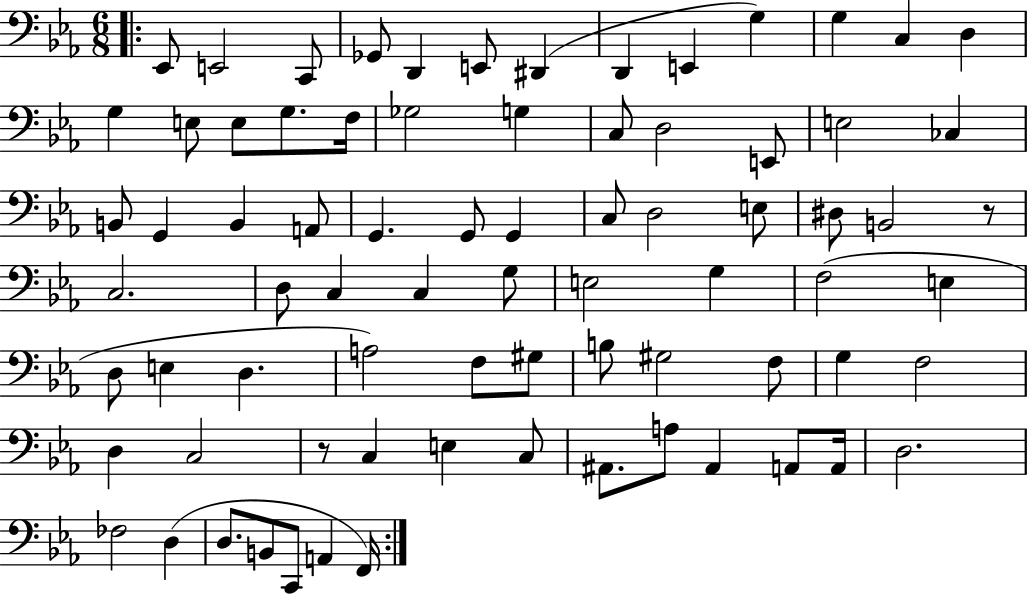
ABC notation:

X:1
T:
M:6/8
L:1/8
K:Eb clef=bass
|: E,, =E,,4 C,, | _G,, D,,2 =E,, (^D,,2 | D,,2 =E,,2 G,2) | G,2 C,2 D,2 |
G,2 =E, =E, G,3/2 F,/2 | _G,4 =G,2 | C, D,4 =E,, | =E,4 _C,2 |
=B,, G,,2 =B,,2 =A,, | G,,3 G,, G,,2 | C, D,4 =E, | ^D, =B,,4 z |
C,6 | D, C,2 C,2 G, | =E,4 G,2 | (F,4 =E,2 |
D, =E,2 D,3 | =A,4) F, ^G, | =B, ^G,4 F, | G,2 F,4 |
D,2 C,4 | z C,2 =E,2 C, | ^A,,3/2 =A, ^A,,2 =A,, =A,,/2 | D,6 |
_F,4 (D,2 | D,3/2 =B,, C,, =A,,2 F,,/2) :|